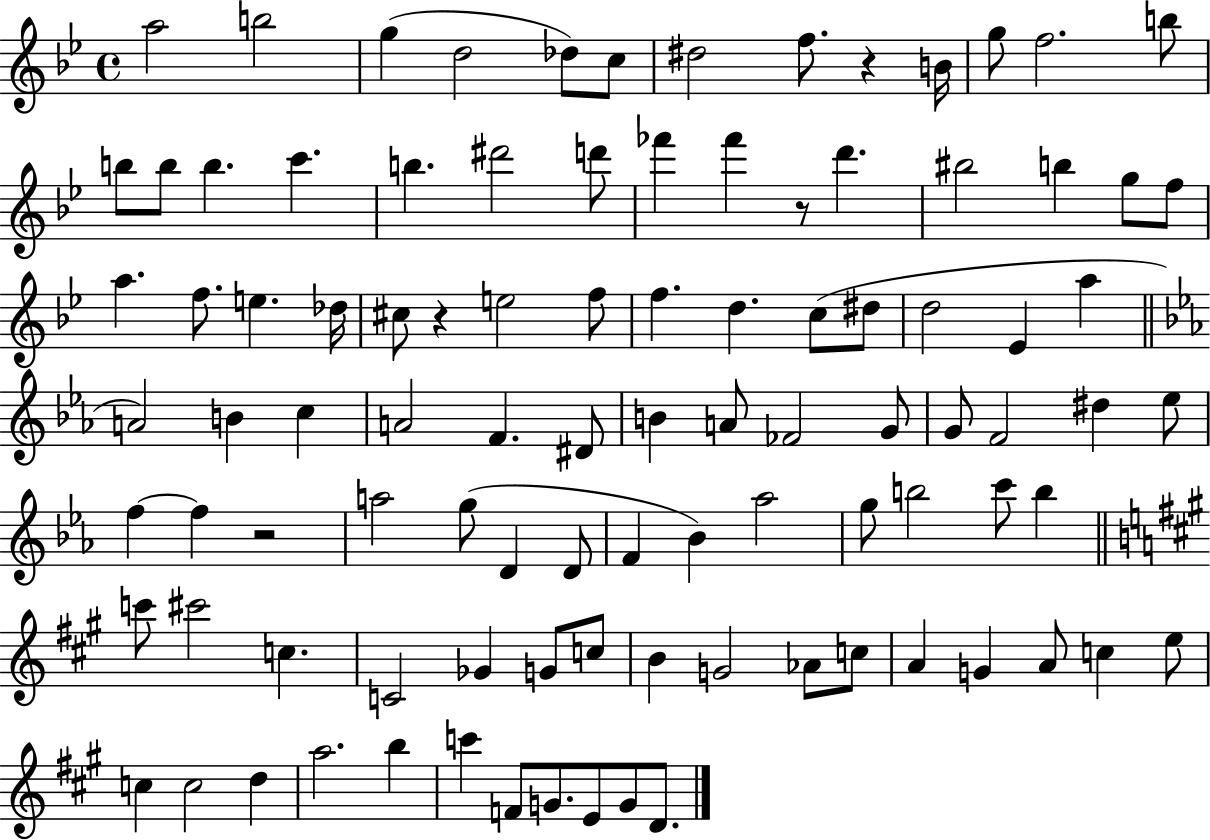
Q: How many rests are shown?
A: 4